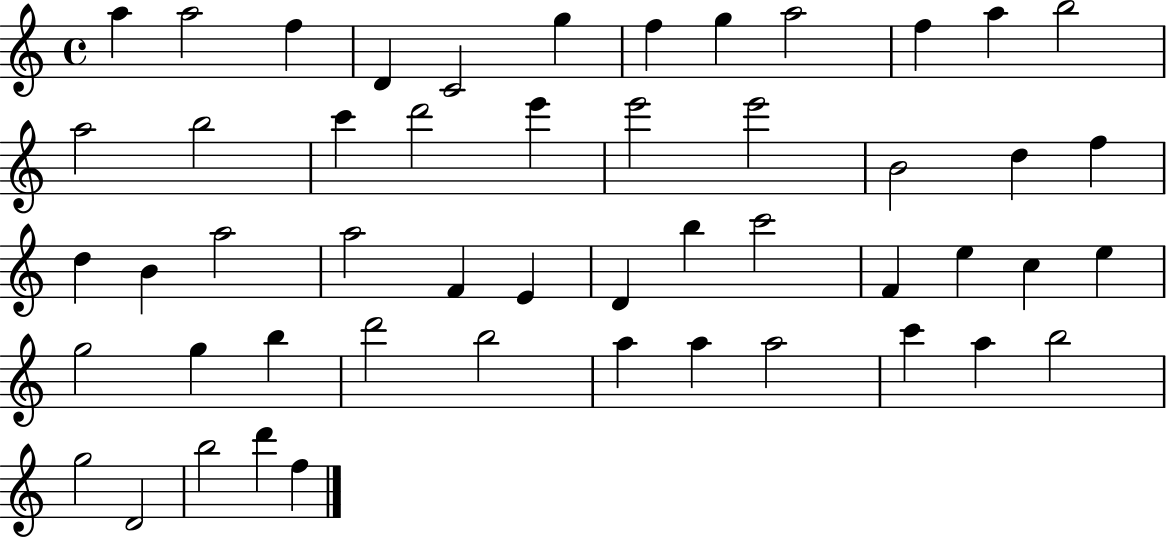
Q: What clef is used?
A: treble